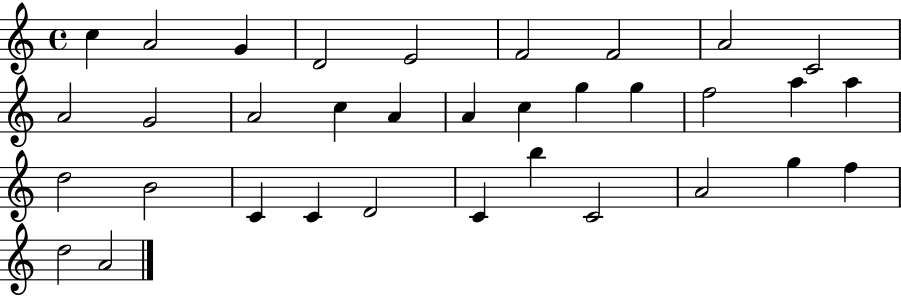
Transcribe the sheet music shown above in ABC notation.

X:1
T:
M:C
L:1/8
K:C
c2 A4 G2 | D4 E4 | F4 F4 | A4 C4 |
A4 G4 | A4 c2 A2 | A2 c2 g2 g2 | f4 a2 a2 |
d4 B4 | C2 C2 D4 | C2 b2 C4 | A4 g2 f2 |
d4 A4 |]